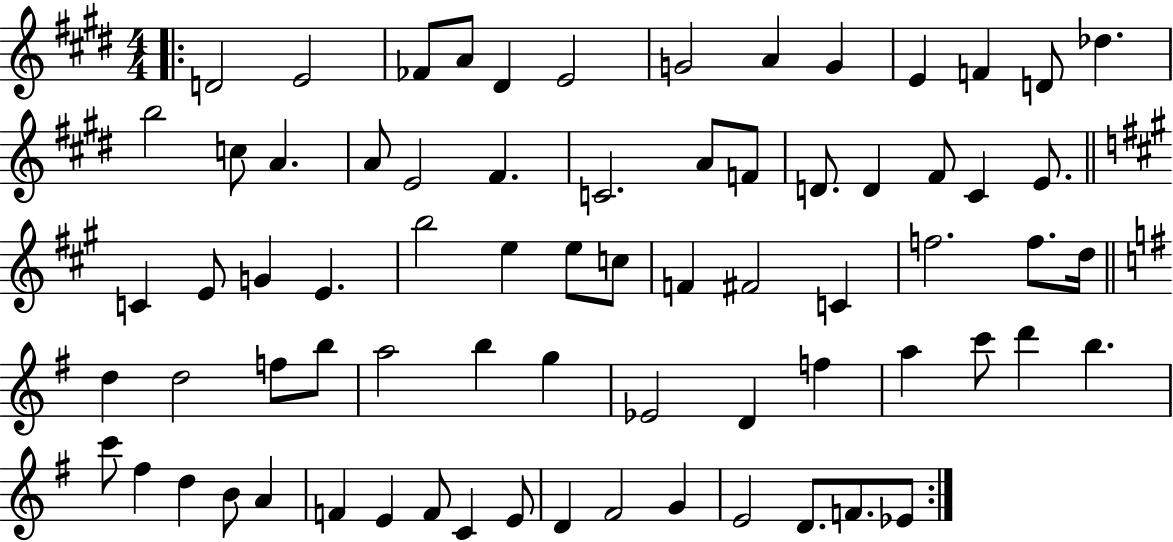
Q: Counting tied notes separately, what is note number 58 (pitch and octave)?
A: D5